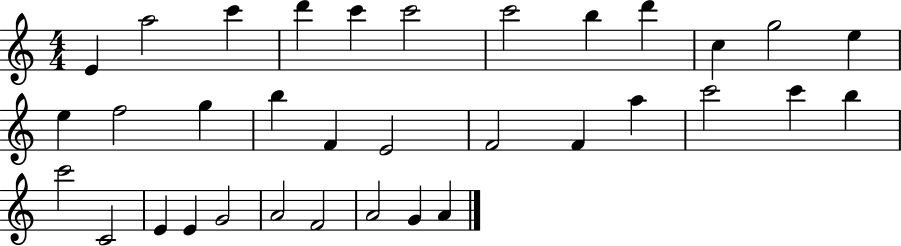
{
  \clef treble
  \numericTimeSignature
  \time 4/4
  \key c \major
  e'4 a''2 c'''4 | d'''4 c'''4 c'''2 | c'''2 b''4 d'''4 | c''4 g''2 e''4 | \break e''4 f''2 g''4 | b''4 f'4 e'2 | f'2 f'4 a''4 | c'''2 c'''4 b''4 | \break c'''2 c'2 | e'4 e'4 g'2 | a'2 f'2 | a'2 g'4 a'4 | \break \bar "|."
}